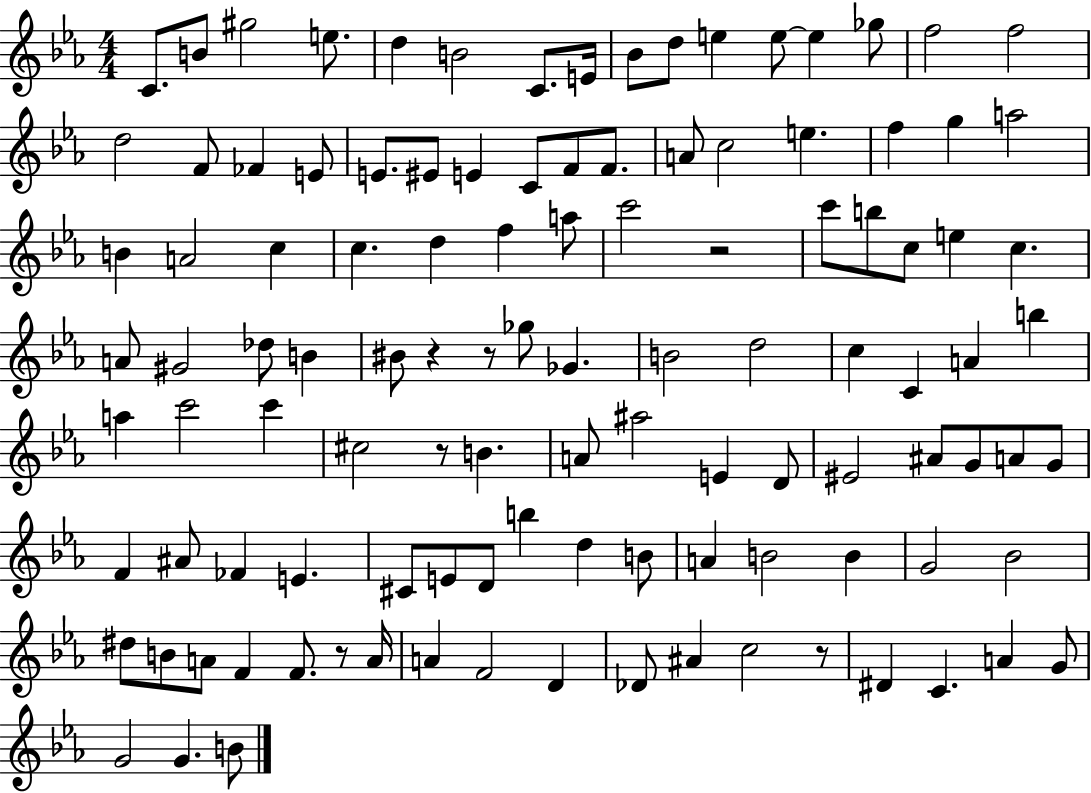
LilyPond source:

{
  \clef treble
  \numericTimeSignature
  \time 4/4
  \key ees \major
  c'8. b'8 gis''2 e''8. | d''4 b'2 c'8. e'16 | bes'8 d''8 e''4 e''8~ e''4 ges''8 | f''2 f''2 | \break d''2 f'8 fes'4 e'8 | e'8. eis'8 e'4 c'8 f'8 f'8. | a'8 c''2 e''4. | f''4 g''4 a''2 | \break b'4 a'2 c''4 | c''4. d''4 f''4 a''8 | c'''2 r2 | c'''8 b''8 c''8 e''4 c''4. | \break a'8 gis'2 des''8 b'4 | bis'8 r4 r8 ges''8 ges'4. | b'2 d''2 | c''4 c'4 a'4 b''4 | \break a''4 c'''2 c'''4 | cis''2 r8 b'4. | a'8 ais''2 e'4 d'8 | eis'2 ais'8 g'8 a'8 g'8 | \break f'4 ais'8 fes'4 e'4. | cis'8 e'8 d'8 b''4 d''4 b'8 | a'4 b'2 b'4 | g'2 bes'2 | \break dis''8 b'8 a'8 f'4 f'8. r8 a'16 | a'4 f'2 d'4 | des'8 ais'4 c''2 r8 | dis'4 c'4. a'4 g'8 | \break g'2 g'4. b'8 | \bar "|."
}